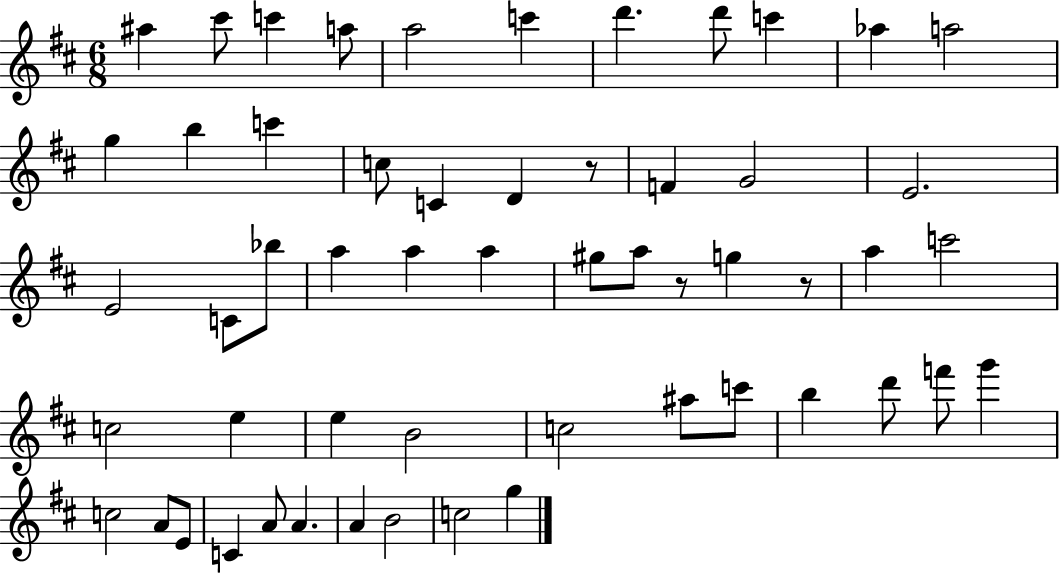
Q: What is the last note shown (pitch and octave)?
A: G5